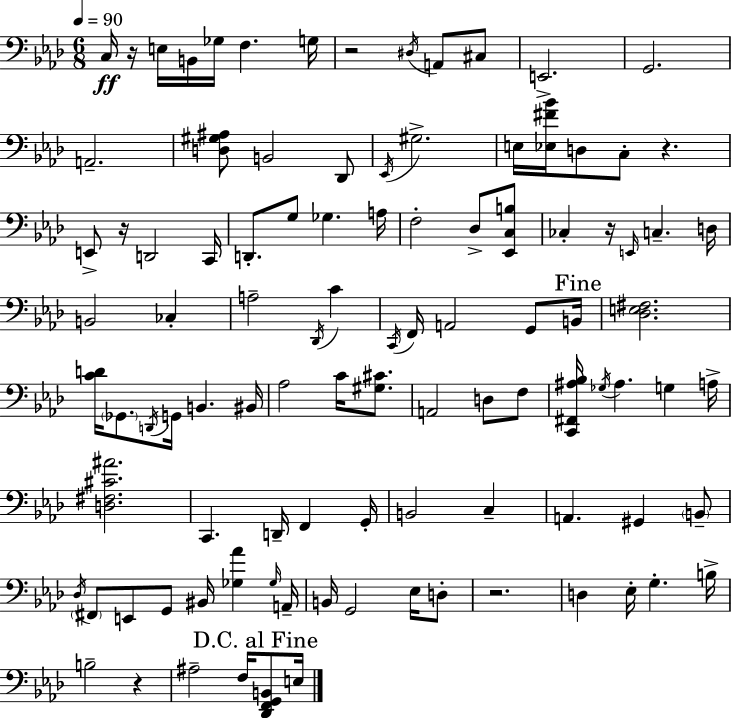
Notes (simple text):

C3/s R/s E3/s B2/s Gb3/s F3/q. G3/s R/h {D#3/s} A2/e C#3/e E2/h. G2/h. A2/h. [D3,G#3,A#3]/e B2/h Db2/e {Eb2/s} G#3/h. E3/s [Eb3,F#4,Bb4]/s D3/e C3/e R/q. E2/e R/s D2/h C2/s D2/e. G3/e Gb3/q. A3/s F3/h Db3/e [Eb2,C3,B3]/e Cb3/q R/s {E2/s} C3/q. D3/s B2/h Cb3/q A3/h {Db2/s} C4/q {C2/s} F2/s A2/h G2/e B2/s [Db3,E3,F#3]/h. [C4,D4]/s Gb2/e. {D2/s} G2/s B2/q. B#2/s Ab3/h C4/s [G#3,C#4]/e. A2/h D3/e F3/e [C2,F#2,A#3,Bb3]/s {Gb3/s} A#3/q. G3/q A3/s [D3,F#3,C#4,A#4]/h. C2/q. D2/s F2/q G2/s B2/h C3/q A2/q. G#2/q B2/e {Db3/s} F#2/e E2/e G2/e B#2/s [Gb3,Ab4]/q {Gb3/s} A2/s B2/s G2/h Eb3/s D3/e R/h. D3/q Eb3/s G3/q. B3/s B3/h R/q A#3/h F3/s [Db2,F2,G2,B2]/e E3/s